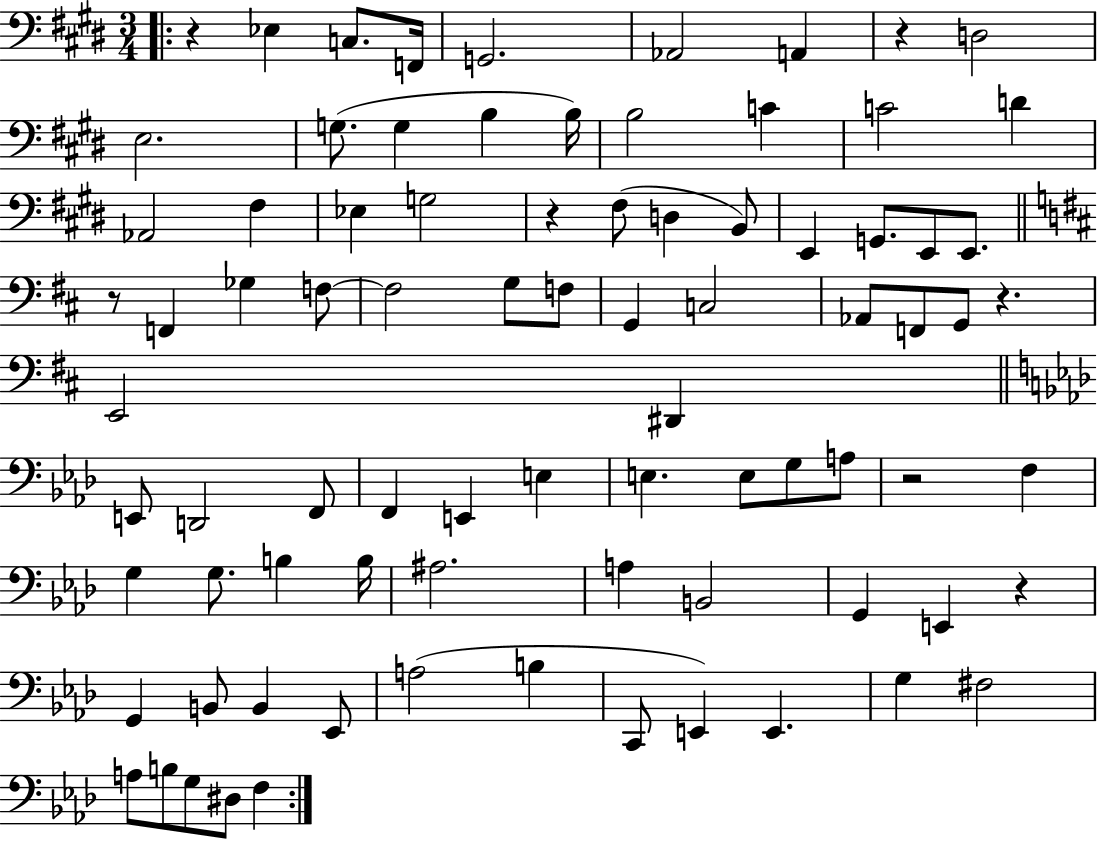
X:1
T:
M:3/4
L:1/8
K:E clef=bass
|: z2 _E,2 =C,3/2 =F,,/2 | =G,,6 | _A,,4 =A,,2 | z2 =D,4 |
E,6 | (=G,3/2 =G,2 B,2 B,/2) | B,4 =C2 | =C4 =D2 |
_A,,4 F,2 | _E,2 =G,4 | z2 (F, =D,2 B,,) | E,,2 =G,,3/2 E,, E,,3/2 ||
K:D clef=bass
z =F,,2 _G,2 =F,- | =F,4 G, =F, | G,,2 =C,4 | _A,, =F,, G,, z3 |
E,,4 ^D,,2 ||
K:Ab clef=bass
=E,, =D,,4 F,, | F,,2 =E,,2 =E,2 | =E,3 =E, G, =A, | z4 F,2 |
G,2 G,3/2 =B,2 =B,/2 | ^A,6 | =A,2 =B,,4 | G,,2 =E,,2 z2 |
G,,2 =B,, =B,,2 E,, | (=A,4 =B,2 | C,, =E,,2) =E,,3 | G,2 ^F,4 |
=A, =B, G, ^D, F,2 :|